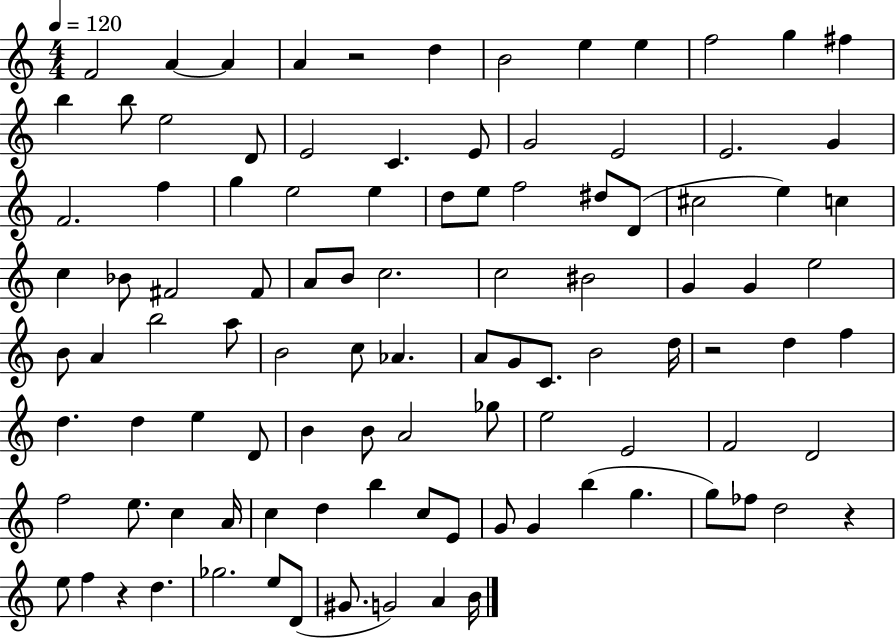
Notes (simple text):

F4/h A4/q A4/q A4/q R/h D5/q B4/h E5/q E5/q F5/h G5/q F#5/q B5/q B5/e E5/h D4/e E4/h C4/q. E4/e G4/h E4/h E4/h. G4/q F4/h. F5/q G5/q E5/h E5/q D5/e E5/e F5/h D#5/e D4/e C#5/h E5/q C5/q C5/q Bb4/e F#4/h F#4/e A4/e B4/e C5/h. C5/h B#4/h G4/q G4/q E5/h B4/e A4/q B5/h A5/e B4/h C5/e Ab4/q. A4/e G4/e C4/e. B4/h D5/s R/h D5/q F5/q D5/q. D5/q E5/q D4/e B4/q B4/e A4/h Gb5/e E5/h E4/h F4/h D4/h F5/h E5/e. C5/q A4/s C5/q D5/q B5/q C5/e E4/e G4/e G4/q B5/q G5/q. G5/e Fb5/e D5/h R/q E5/e F5/q R/q D5/q. Gb5/h. E5/e D4/e G#4/e. G4/h A4/q B4/s